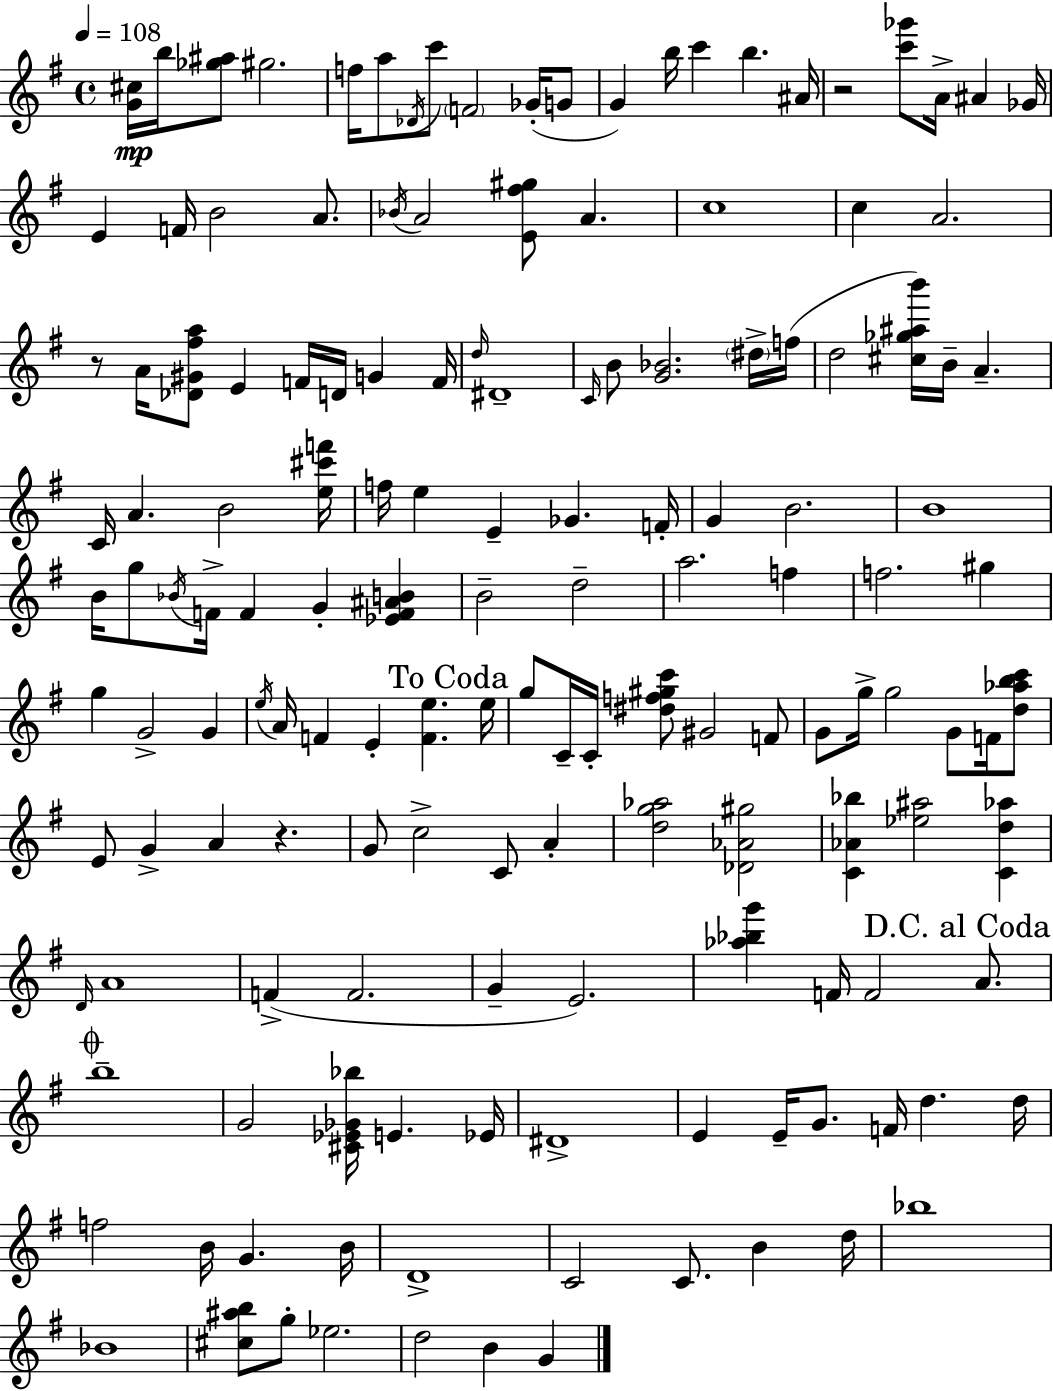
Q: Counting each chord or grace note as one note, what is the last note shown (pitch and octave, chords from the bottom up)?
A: G4